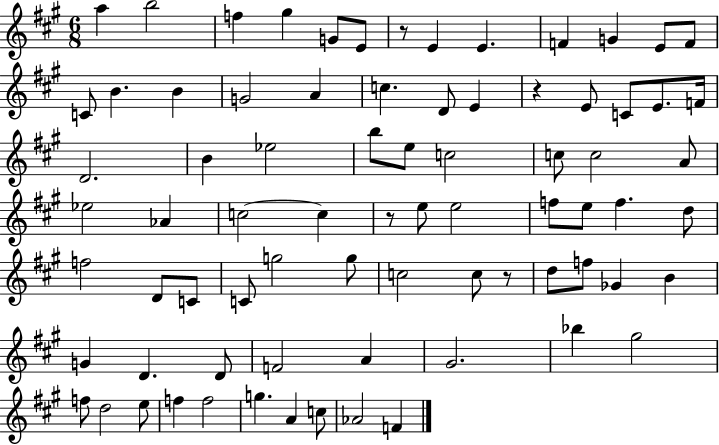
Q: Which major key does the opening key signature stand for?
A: A major